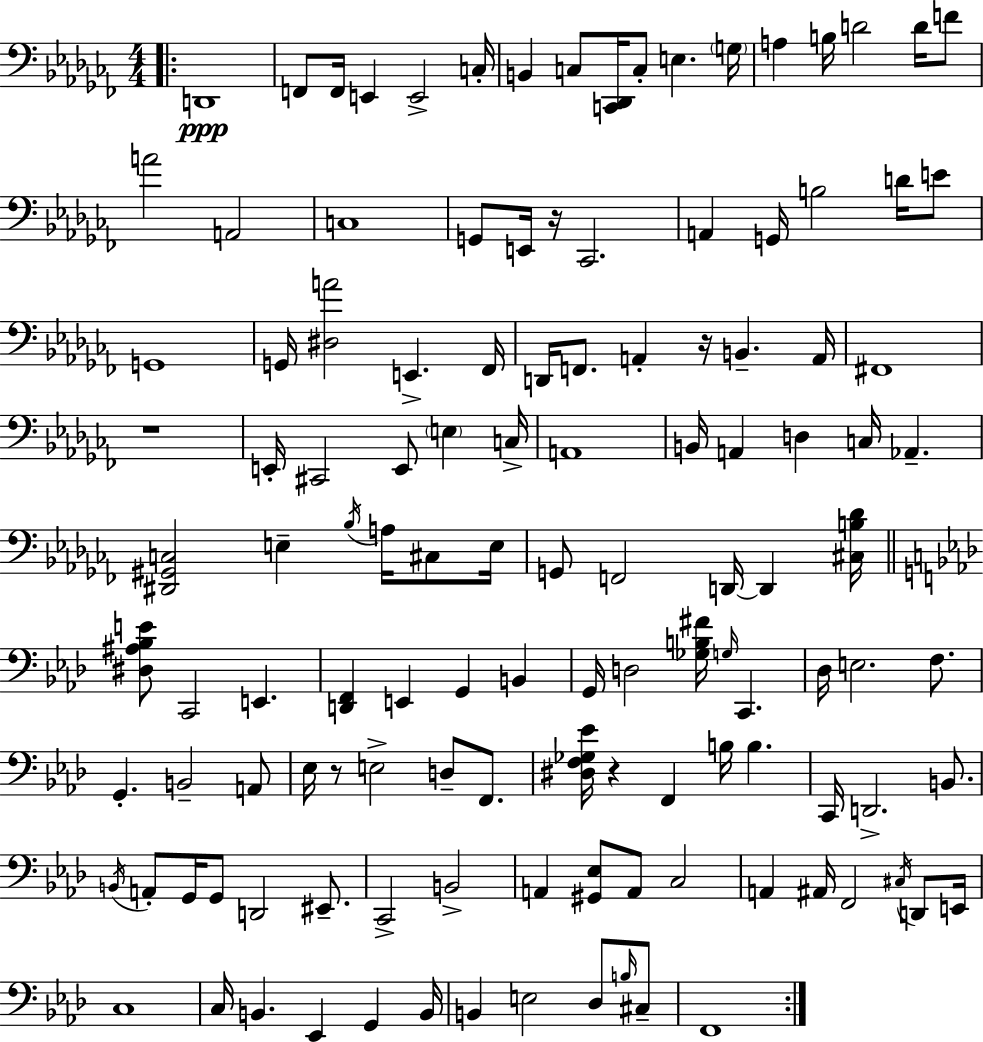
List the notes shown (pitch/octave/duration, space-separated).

D2/w F2/e F2/s E2/q E2/h C3/s B2/q C3/e [C2,Db2]/s C3/e E3/q. G3/s A3/q B3/s D4/h D4/s F4/e A4/h A2/h C3/w G2/e E2/s R/s Cb2/h. A2/q G2/s B3/h D4/s E4/e G2/w G2/s [D#3,A4]/h E2/q. Fb2/s D2/s F2/e. A2/q R/s B2/q. A2/s F#2/w R/w E2/s C#2/h E2/e E3/q C3/s A2/w B2/s A2/q D3/q C3/s Ab2/q. [D#2,G#2,C3]/h E3/q {Bb3/s} A3/s C#3/e E3/s G2/e F2/h D2/s D2/q [C#3,B3,Db4]/s [D#3,A#3,Bb3,E4]/e C2/h E2/q. [D2,F2]/q E2/q G2/q B2/q G2/s D3/h [Gb3,B3,F#4]/s {G3/s} C2/q. Db3/s E3/h. F3/e. G2/q. B2/h A2/e Eb3/s R/e E3/h D3/e F2/e. [D#3,F3,Gb3,Eb4]/s R/q F2/q B3/s B3/q. C2/s D2/h. B2/e. {B2/s} A2/e G2/s G2/e D2/h E#2/e. C2/h B2/h A2/q [G#2,Eb3]/e A2/e C3/h A2/q A#2/s F2/h {C#3/s} D2/e E2/s C3/w C3/s B2/q. Eb2/q G2/q B2/s B2/q E3/h Db3/e {B3/s} C#3/e F2/w